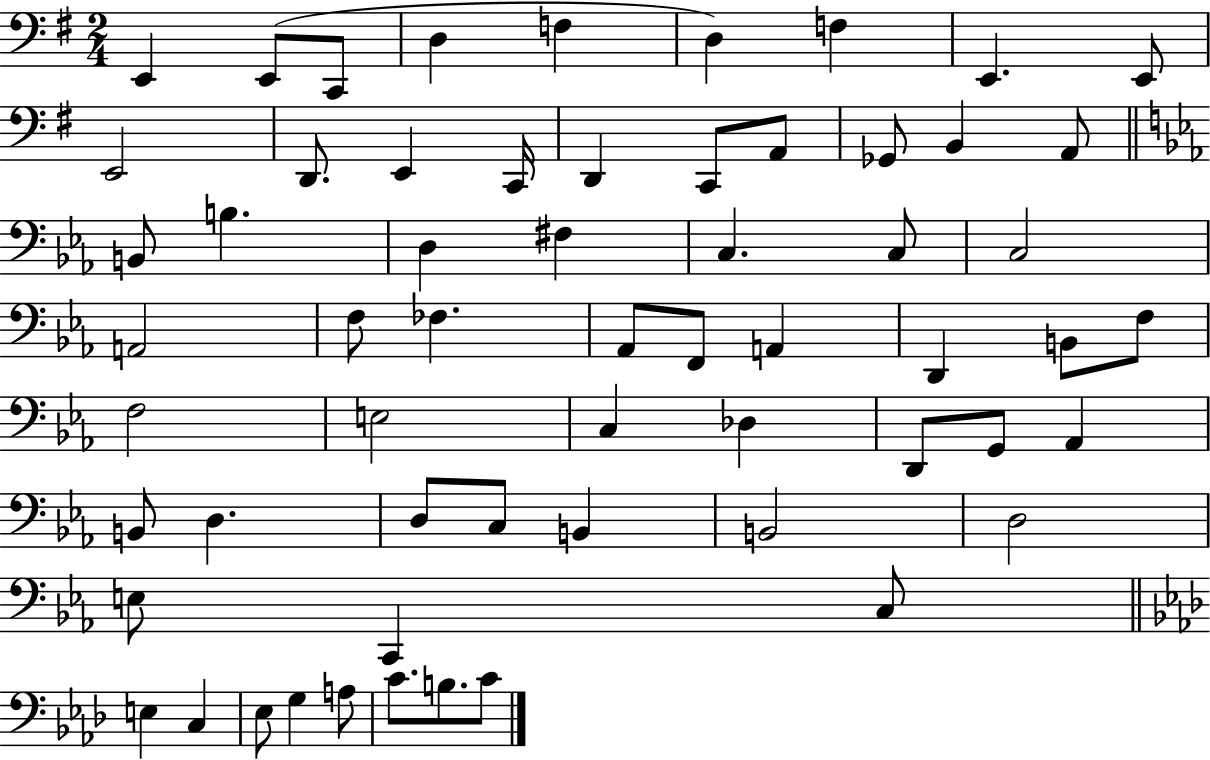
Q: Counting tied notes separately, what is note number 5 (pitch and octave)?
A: F3